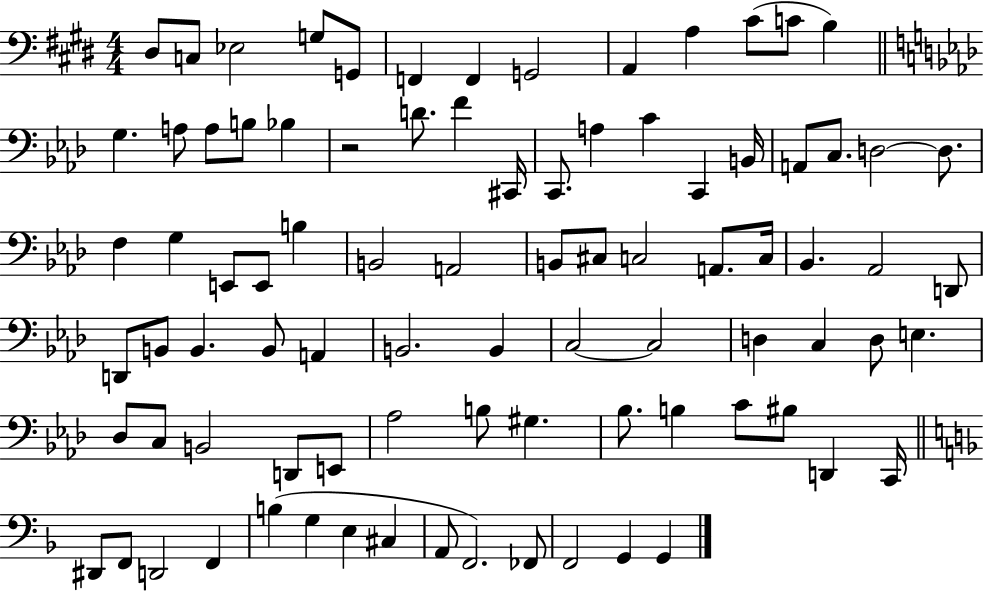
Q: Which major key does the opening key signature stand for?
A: E major